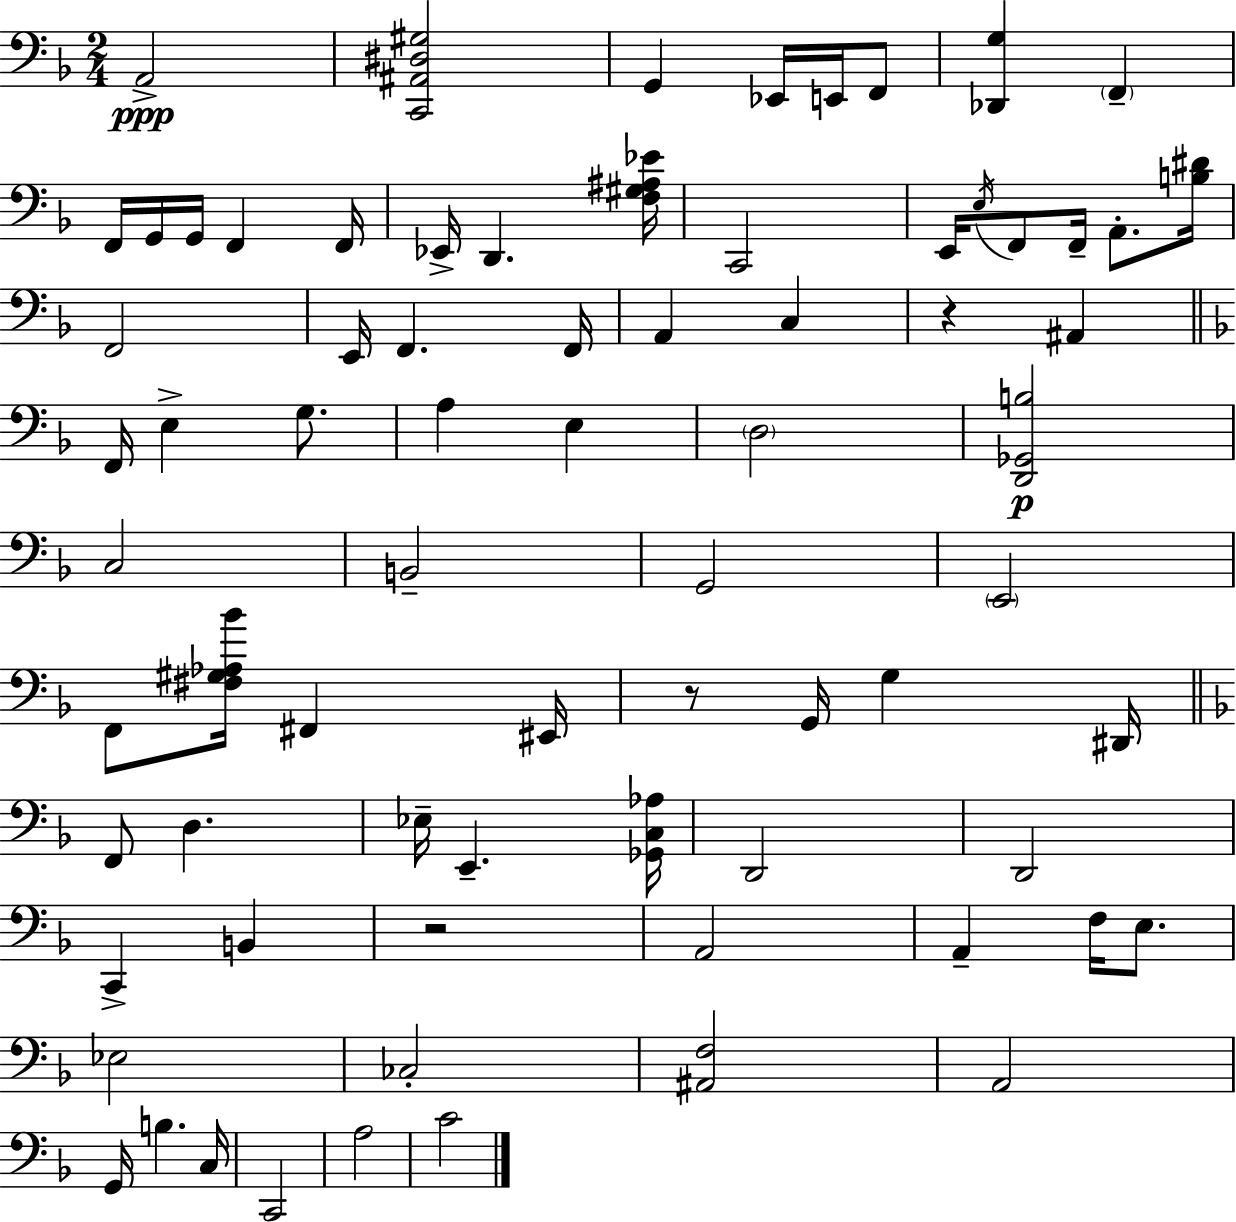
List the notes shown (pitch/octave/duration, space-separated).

A2/h [C2,A#2,D#3,G#3]/h G2/q Eb2/s E2/s F2/e [Db2,G3]/q F2/q F2/s G2/s G2/s F2/q F2/s Eb2/s D2/q. [F3,G#3,A#3,Eb4]/s C2/h E2/s {E3/s} F2/e F2/s A2/e. [B3,D#4]/s F2/h E2/s F2/q. F2/s A2/q C3/q R/q A#2/q F2/s E3/q G3/e. A3/q E3/q D3/h [D2,Gb2,B3]/h C3/h B2/h G2/h E2/h F2/e [F#3,G#3,Ab3,Bb4]/s F#2/q E#2/s R/e G2/s G3/q D#2/s F2/e D3/q. Eb3/s E2/q. [Gb2,C3,Ab3]/s D2/h D2/h C2/q B2/q R/h A2/h A2/q F3/s E3/e. Eb3/h Cb3/h [A#2,F3]/h A2/h G2/s B3/q. C3/s C2/h A3/h C4/h